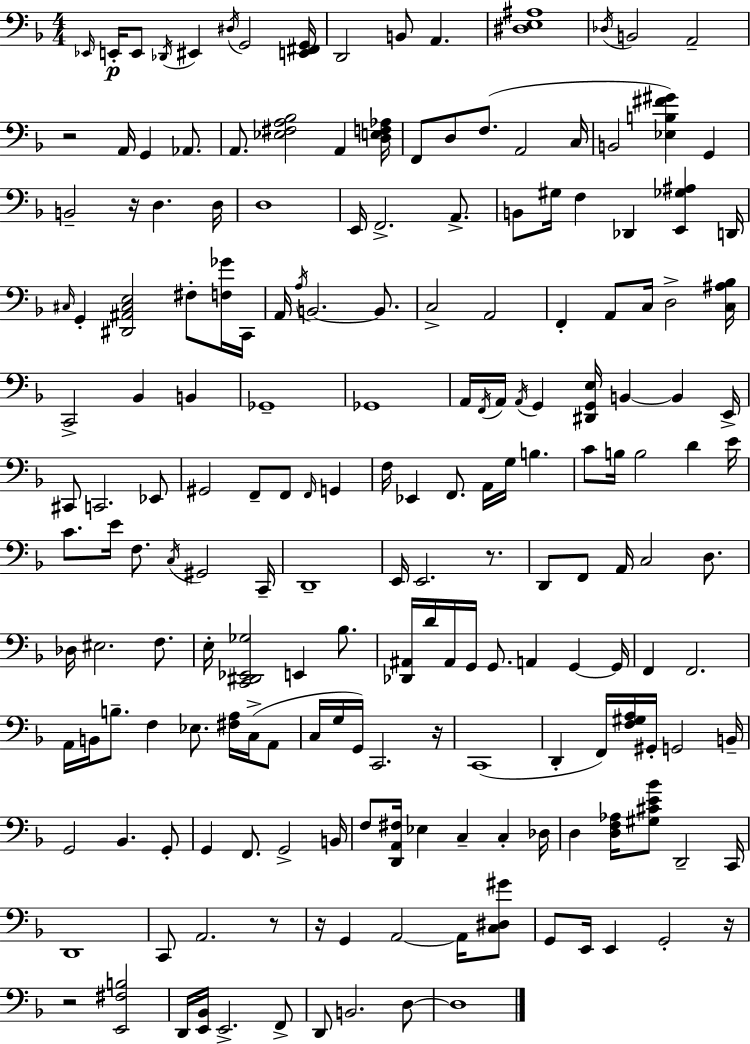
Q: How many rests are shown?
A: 8